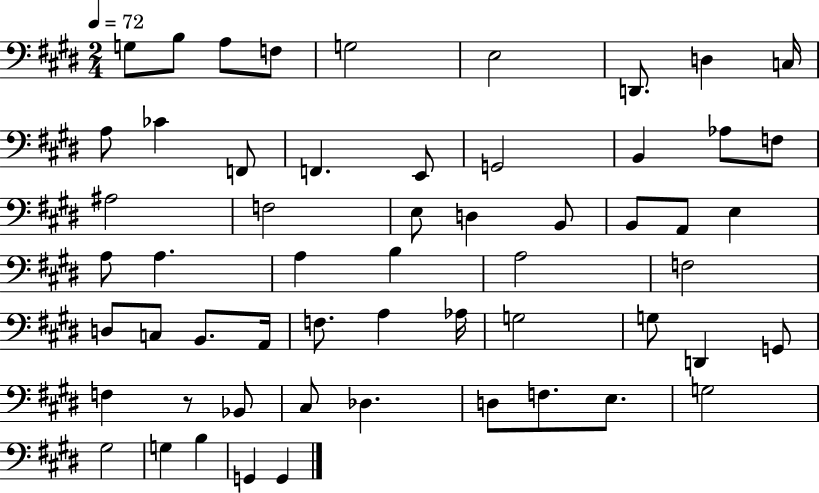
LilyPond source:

{
  \clef bass
  \numericTimeSignature
  \time 2/4
  \key e \major
  \tempo 4 = 72
  g8 b8 a8 f8 | g2 | e2 | d,8. d4 c16 | \break a8 ces'4 f,8 | f,4. e,8 | g,2 | b,4 aes8 f8 | \break ais2 | f2 | e8 d4 b,8 | b,8 a,8 e4 | \break a8 a4. | a4 b4 | a2 | f2 | \break d8 c8 b,8. a,16 | f8. a4 aes16 | g2 | g8 d,4 g,8 | \break f4 r8 bes,8 | cis8 des4. | d8 f8. e8. | g2 | \break gis2 | g4 b4 | g,4 g,4 | \bar "|."
}